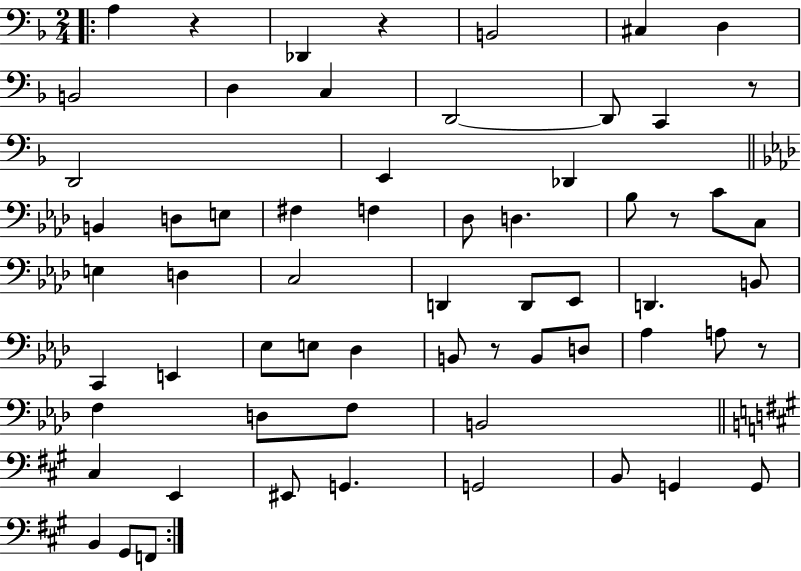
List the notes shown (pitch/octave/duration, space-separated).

A3/q R/q Db2/q R/q B2/h C#3/q D3/q B2/h D3/q C3/q D2/h D2/e C2/q R/e D2/h E2/q Db2/q B2/q D3/e E3/e F#3/q F3/q Db3/e D3/q. Bb3/e R/e C4/e C3/e E3/q D3/q C3/h D2/q D2/e Eb2/e D2/q. B2/e C2/q E2/q Eb3/e E3/e Db3/q B2/e R/e B2/e D3/e Ab3/q A3/e R/e F3/q D3/e F3/e B2/h C#3/q E2/q E#2/e G2/q. G2/h B2/e G2/q G2/e B2/q G#2/e F2/e